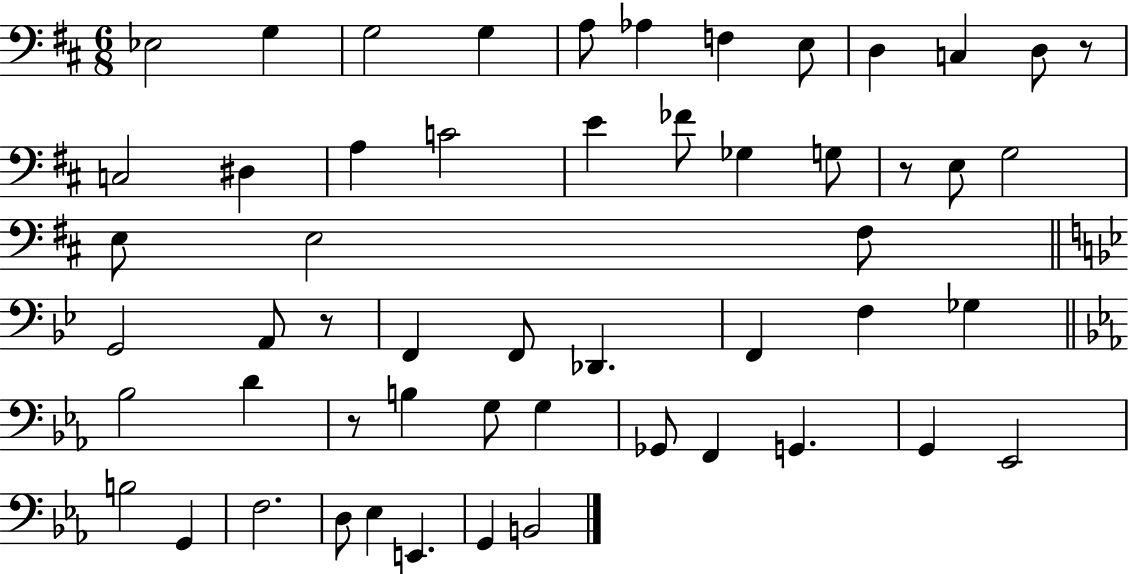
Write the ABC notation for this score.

X:1
T:
M:6/8
L:1/8
K:D clef=bass
_E,4 G,2 | G,4 G,2 | A, _A,2 =F,2 E, | D,2 =C,2 D, z |
=C,4 ^D,2 | A,2 =C4 | E2 _F _G,2 =G, | z E, G,4 |
E, E,4 F, ||
K:Bb clef=bass
G,,4 A,, z | F,,2 F,, _D,,3 | F,,2 F,2 _G,2 ||
K:Cm clef=bass
B,4 D2 | z =B,2 G, G,2 | _G,, F,,2 =G,,3 | G,,2 E,,4 |
=B,4 G,,2 | F,6 | D, E,2 =E,,3 | G,,2 =B,,4 |]